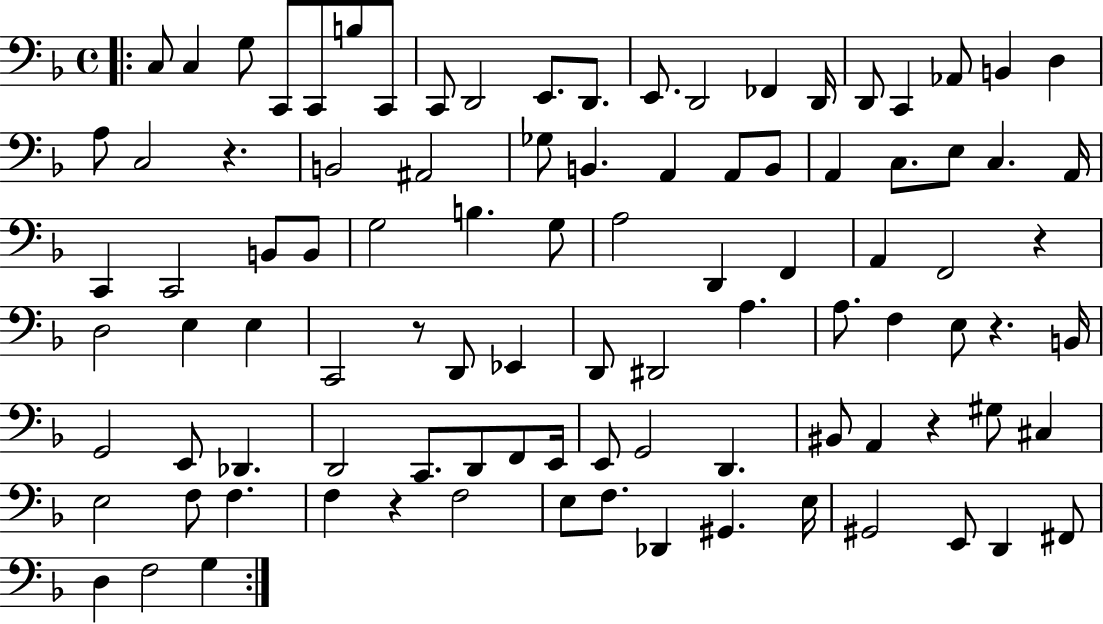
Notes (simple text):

C3/e C3/q G3/e C2/e C2/e B3/e C2/e C2/e D2/h E2/e. D2/e. E2/e. D2/h Fb2/q D2/s D2/e C2/q Ab2/e B2/q D3/q A3/e C3/h R/q. B2/h A#2/h Gb3/e B2/q. A2/q A2/e B2/e A2/q C3/e. E3/e C3/q. A2/s C2/q C2/h B2/e B2/e G3/h B3/q. G3/e A3/h D2/q F2/q A2/q F2/h R/q D3/h E3/q E3/q C2/h R/e D2/e Eb2/q D2/e D#2/h A3/q. A3/e. F3/q E3/e R/q. B2/s G2/h E2/e Db2/q. D2/h C2/e. D2/e F2/e E2/s E2/e G2/h D2/q. B#2/e A2/q R/q G#3/e C#3/q E3/h F3/e F3/q. F3/q R/q F3/h E3/e F3/e. Db2/q G#2/q. E3/s G#2/h E2/e D2/q F#2/e D3/q F3/h G3/q